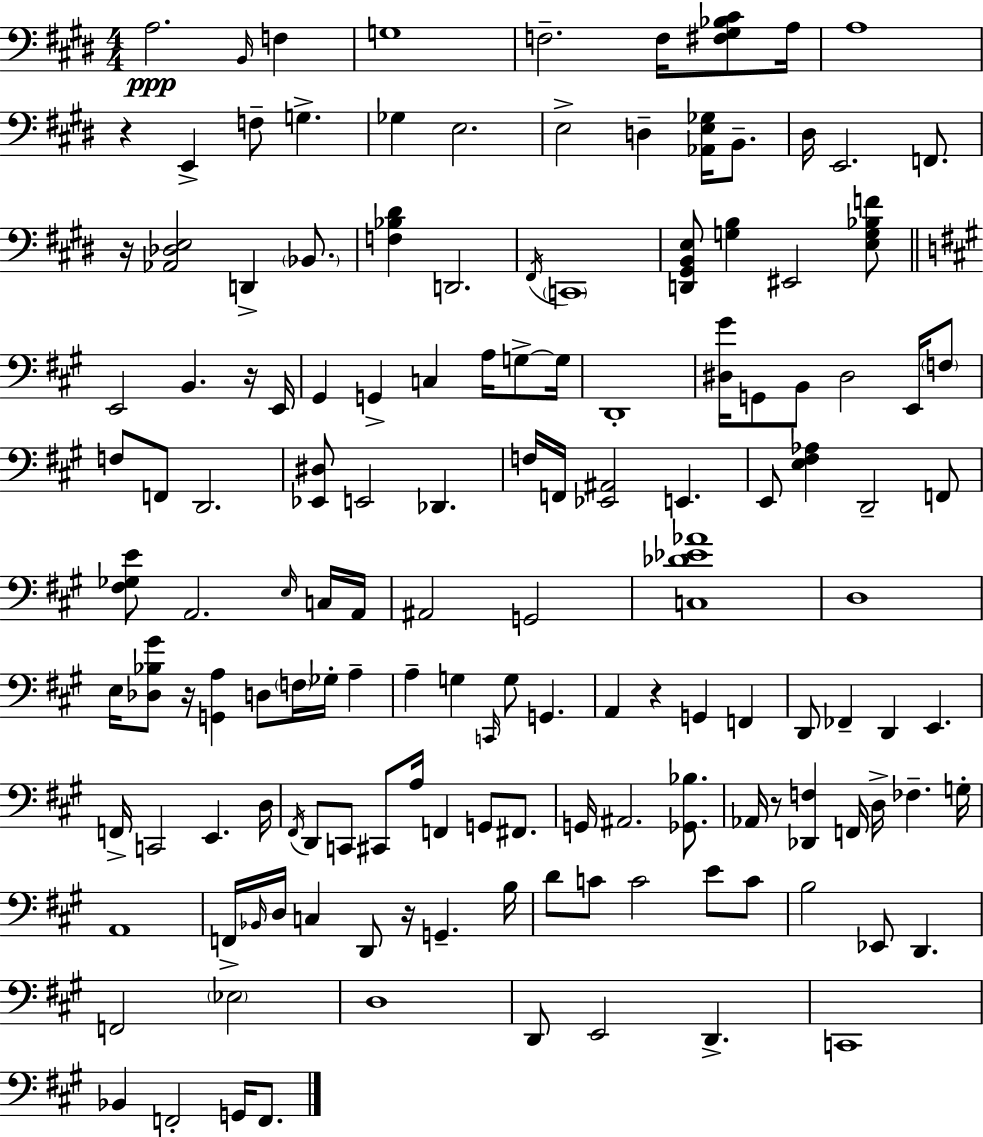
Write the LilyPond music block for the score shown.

{
  \clef bass
  \numericTimeSignature
  \time 4/4
  \key e \major
  a2.\ppp \grace { b,16 } f4 | g1 | f2.-- f16 <fis gis bes cis'>8 a16 | a1 | \break r4 e,4-> f8-- g4.-> | ges4 e2. | e2-> d4-- <aes, e ges>16 b,8.-- | dis16 e,2. f,8. | \break r16 <aes, des e>2 d,4-> \parenthesize bes,8. | <f bes dis'>4 d,2. | \acciaccatura { fis,16 } \parenthesize c,1 | <d, gis, b, e>8 <g b>4 eis,2 <e g bes f'>8 | \break \bar "||" \break \key a \major e,2 b,4. r16 e,16 | gis,4 g,4-> c4 a16 g8->~ g16 | d,1-. | <dis gis'>16 g,8 b,8 dis2 e,16 \parenthesize f8 | \break f8 f,8 d,2. | <ees, dis>8 e,2 des,4. | f16 f,16 <ees, ais,>2 e,4. | e,8 <e fis aes>4 d,2-- f,8 | \break <fis ges e'>8 a,2. \grace { e16 } c16 a,16 | ais,2 g,2 | <c des' ees' aes'>1 | d1 | \break e16 <des bes gis'>8 r16 <g, a>4 d8 \parenthesize f16 ges16-. a4-- | a4-- g4 \grace { c,16 } g8 g,4. | a,4 r4 g,4 f,4 | d,8 fes,4-- d,4 e,4. | \break f,16-> c,2 e,4. d16 | \acciaccatura { fis,16 } d,8 c,8 cis,8 a16 f,4 g,8 fis,8. | g,16 ais,2. <ges, bes>8. | aes,16 r8 <des, f>4 f,16 d16-> fes4.-- g16-. | \break a,1 | f,16-> \grace { bes,16 } d16 c4 d,8 r16 g,4.-- b16 | d'8 c'8 c'2 e'8 c'8 | b2 ees,8 d,4. | \break f,2 \parenthesize ees2 | d1 | d,8 e,2 d,4.-> | c,1 | \break bes,4 f,2-. g,16 f,8. | \bar "|."
}